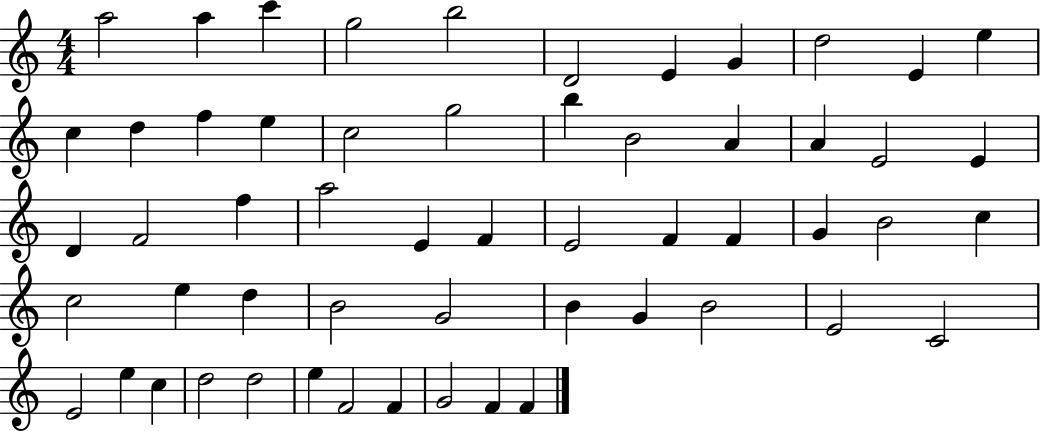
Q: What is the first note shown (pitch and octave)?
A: A5